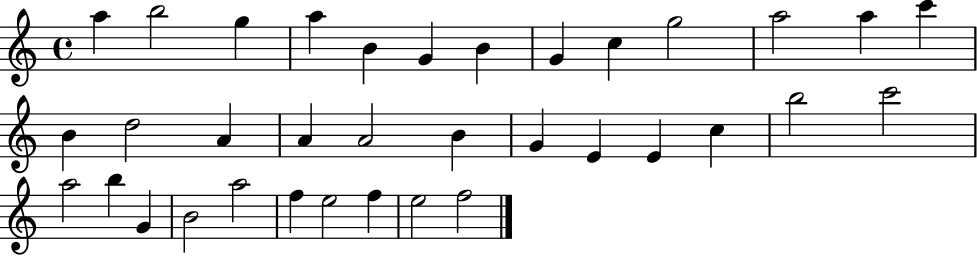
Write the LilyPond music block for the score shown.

{
  \clef treble
  \time 4/4
  \defaultTimeSignature
  \key c \major
  a''4 b''2 g''4 | a''4 b'4 g'4 b'4 | g'4 c''4 g''2 | a''2 a''4 c'''4 | \break b'4 d''2 a'4 | a'4 a'2 b'4 | g'4 e'4 e'4 c''4 | b''2 c'''2 | \break a''2 b''4 g'4 | b'2 a''2 | f''4 e''2 f''4 | e''2 f''2 | \break \bar "|."
}